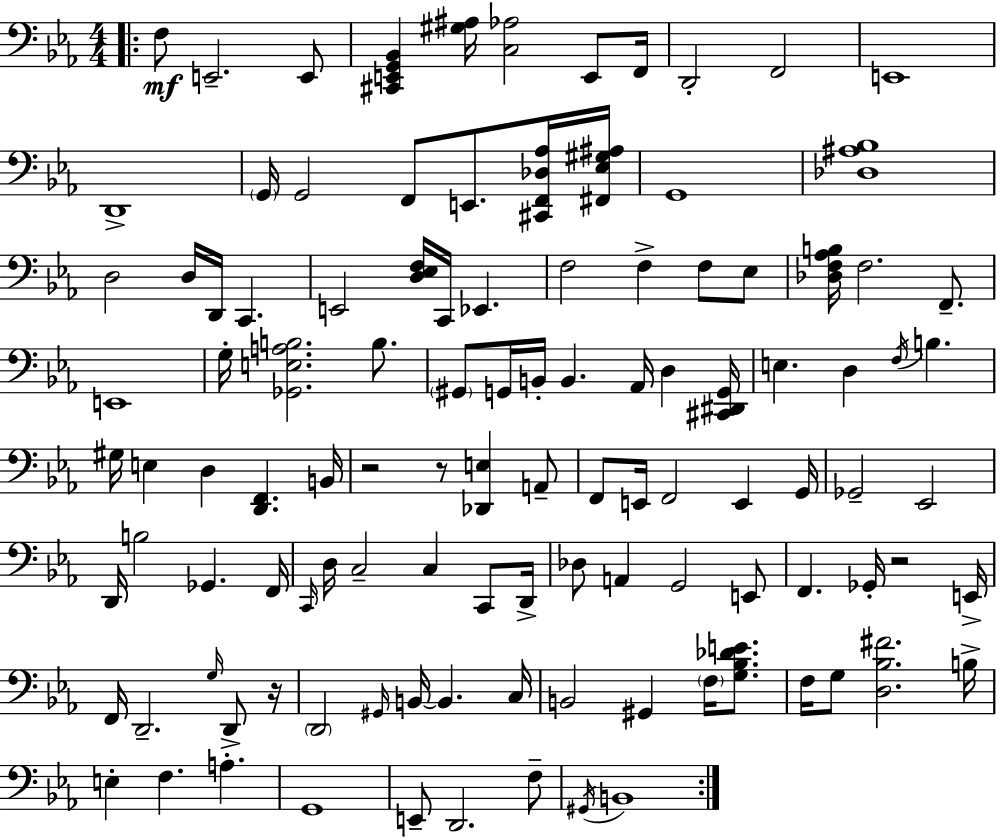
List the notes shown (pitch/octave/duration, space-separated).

F3/e E2/h. E2/e [C#2,E2,G2,Bb2]/q [G#3,A#3]/s [C3,Ab3]/h E2/e F2/s D2/h F2/h E2/w D2/w G2/s G2/h F2/e E2/e. [C#2,F2,Db3,Ab3]/s [F#2,Eb3,G#3,A#3]/s G2/w [Db3,A#3,Bb3]/w D3/h D3/s D2/s C2/q. E2/h [D3,Eb3,F3]/s C2/s Eb2/q. F3/h F3/q F3/e Eb3/e [Db3,F3,Ab3,B3]/s F3/h. F2/e. E2/w G3/s [Gb2,E3,A3,B3]/h. B3/e. G#2/e G2/s B2/s B2/q. Ab2/s D3/q [C#2,D#2,G2]/s E3/q. D3/q {F3/s} B3/q. G#3/s E3/q D3/q [D2,F2]/q. B2/s R/h R/e [Db2,E3]/q A2/e F2/e E2/s F2/h E2/q G2/s Gb2/h Eb2/h D2/s B3/h Gb2/q. F2/s {C2/s} D3/s C3/h C3/q C2/e D2/s Db3/e A2/q G2/h E2/e F2/q. Gb2/s R/h E2/s F2/s D2/h. {G3/s} D2/e R/s D2/h {G#2/s} B2/s B2/q. C3/s B2/h G#2/q F3/s [G3,Bb3,Db4,E4]/e. F3/s G3/e [D3,Bb3,F#4]/h. B3/s E3/q F3/q. A3/q. G2/w E2/e D2/h. F3/e {G#2/s} B2/w